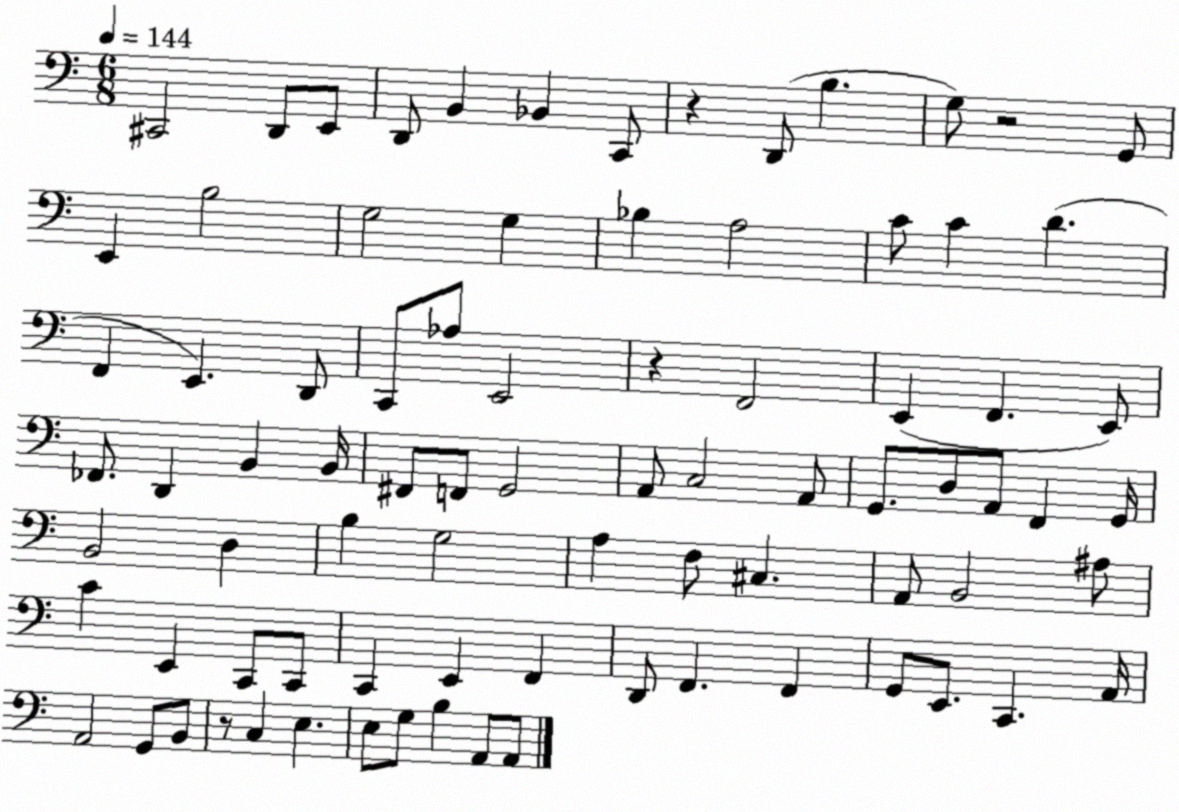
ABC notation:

X:1
T:
M:6/8
L:1/8
Q:1/4=144
K:C clef=bass
^C,,4 D,, E,, | D,, B,,2 _B,,2 C,, | z2 (D,, B,3 | G,) z4 G,, |
E,,2 B,4 | G,4 G,2 | _B,2 A,4 | C C2 (D3 |
F,,2 E,,3) D,, | C,, _A, E,,4 | z2 F,,4 | (E,,2 F,,3 E,,) |
_F,,3/2 D,,2 B,,2 B,,/2 | ^F,, =F,, G,,4 | A,, C,4 A,, | G,,3/2 D, A,, F,,2 G,,/2 |
B,,4 D,2 | B,2 G,4 | A,2 F, ^C,3 | A,, B,,4 ^A, |
C2 E,,2 C,, C,, | C,,2 E,,2 F,,2 | D,, F,,3 F,,2 | G,, E,,3/2 C,,3 A,,/2 |
A,,4 G,, B,, | z C,2 E,3 | E, G, B,2 A,, A,, |]